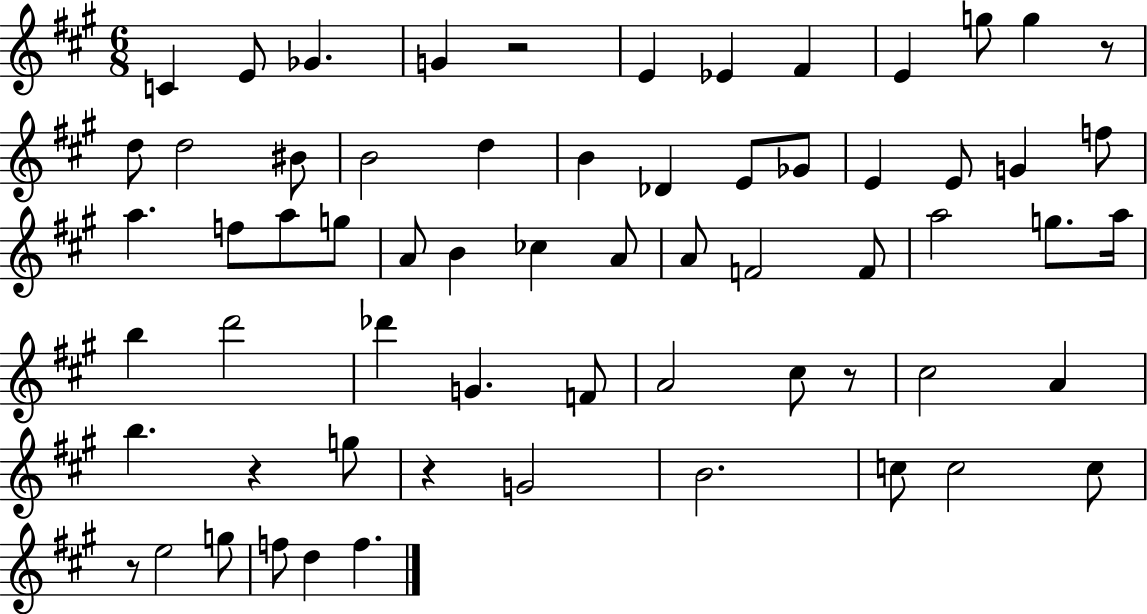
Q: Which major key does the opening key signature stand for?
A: A major